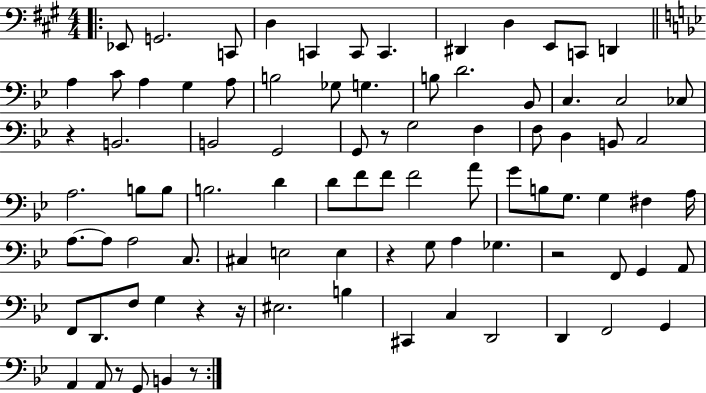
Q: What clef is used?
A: bass